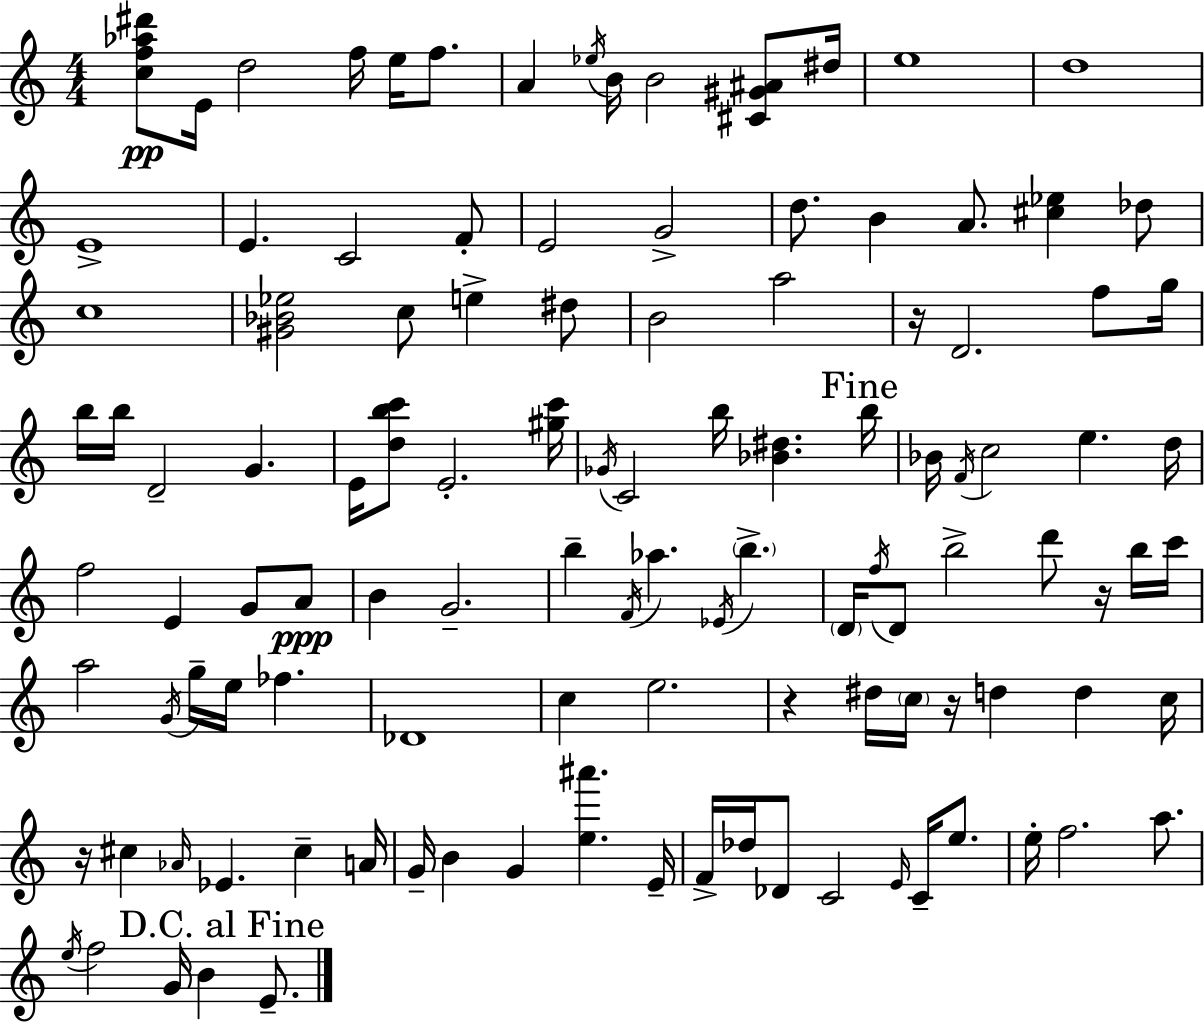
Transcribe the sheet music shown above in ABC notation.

X:1
T:
M:4/4
L:1/8
K:Am
!pp![cf_a^d'] E/2 =d4 f/2 e/2 f3/2 | A2 {/_e/2} B/2 B4 [^C^G^A] ^d/2 | e8 | d8 |
!accent!E8 | E3 C4 .F | E4 !accent!G4 | d3/2 B2 A3/2 [^c_e]2 _d |
c8 | [^G_B_e]4 c !accent!=e2 ^d | B4 a4 | z/2 D6 f g/2 |
b/2 b/2 !tenuto!D4 G3 | E/2 [dbc'] .E6 [^gc']/2 | {/_G/2} C4 b/2 [_B^d]3 =b/2 "^Fine"| _B/2 {/F/2} c4 e3 d/2 |
f4 E2 G !ppp!A | B2 !tenuto!G6 | !tenuto!b2 {/F/2} _a3 {/_E/2} !accent!b3 | D/2 {/f/2} D !accent!b4 d' z/2 b/2 c'/2 |
a4 {/G/2} !tenuto!g/2 e/2 _f3 | _D8 | c2 e6 | z2 ^d/2 c/2 z/2 =d2 =d2 c/2 |
z/2 ^c2 {_A/2} _E3 !tenuto!^c2 =A/2 | !tenuto!G/2 B2 G2 [e^a']3 !tenuto!E/2 | !accent!F/2 _d/2 _D C4 {E/2} !tenuto!C/2 e3/2 | .e/2 f6 a3/2 |
{/e/2} f4 G/2 B2 !tenuto!E3/2 "^D.C. al Fine"|]